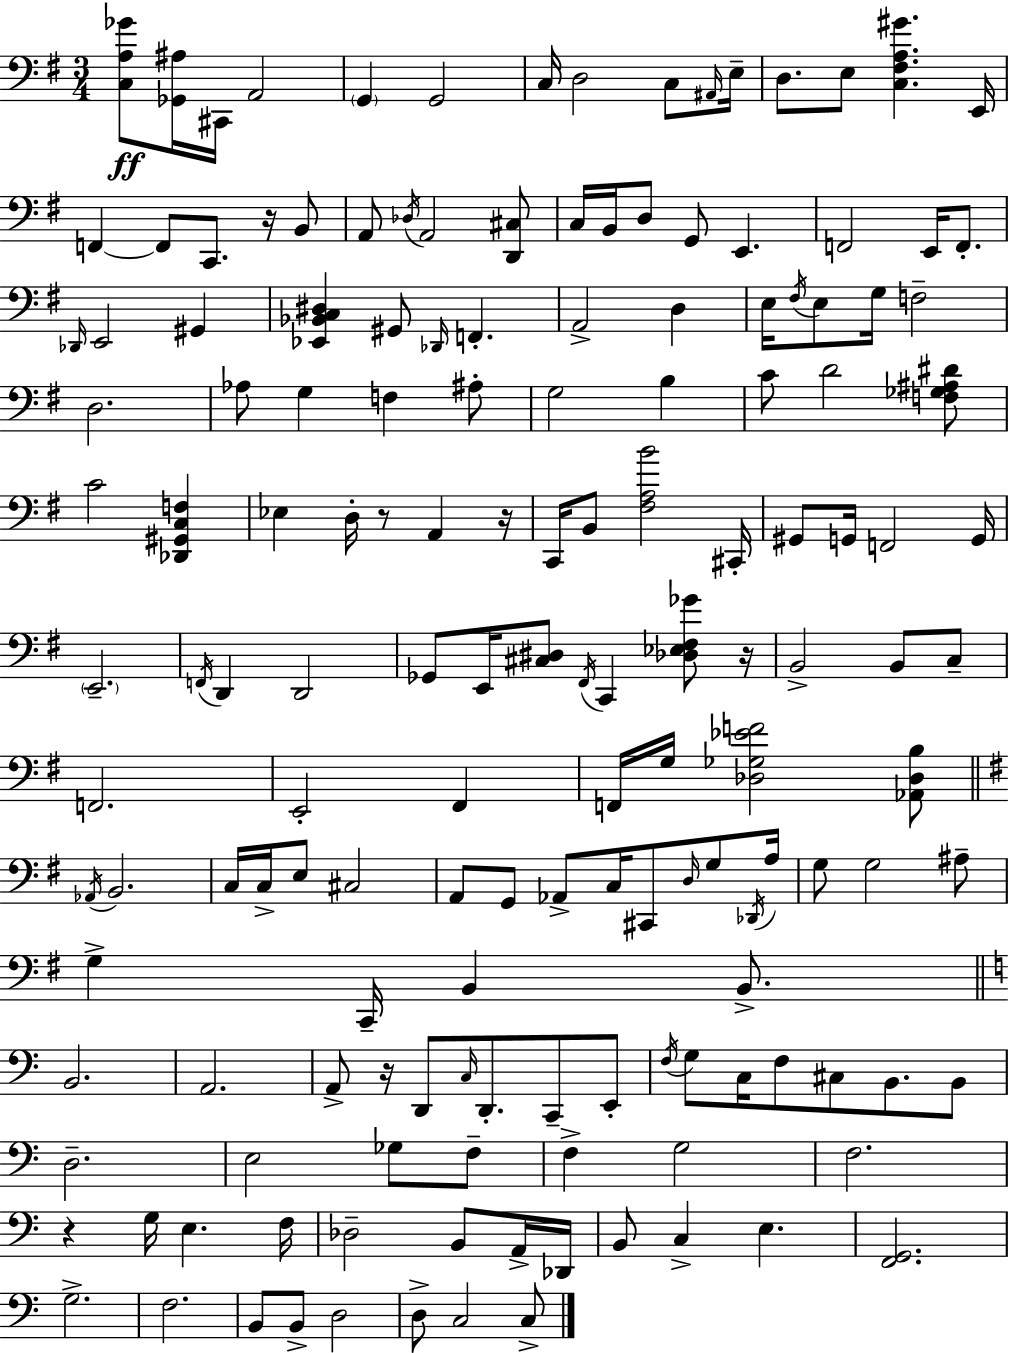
{
  \clef bass
  \numericTimeSignature
  \time 3/4
  \key e \minor
  <c a ges'>8\ff <ges, ais>16 cis,16 a,2 | \parenthesize g,4 g,2 | c16 d2 c8 \grace { ais,16 } e16-- | d8. e8 <c fis a gis'>4. e,16 | \break f,4~ f,8 c,8. r16 b,8 | a,8 \acciaccatura { des16 } a,2 <d, cis>8 | c16 b,16 d8 g,8 e,4. | f,2 e,16 f,8.-. | \break \grace { des,16 } e,2 gis,4 | <ees, bes, c dis>4 gis,8 \grace { des,16 } f,4.-. | a,2-> d4 | e16 \acciaccatura { fis16 } e8 g16 f2-- | \break d2. | aes8 g4 f4 ais8-. | g2 b4 | c'8 d'2 <f ges ais dis'>8 | \break c'2 <des, gis, c f>4 | ees4 d16-. r8 a,4 r16 | c,16 b,8 <fis a b'>2 cis,16-. | gis,8 g,16 f,2 g,16 | \break \parenthesize e,2.-- | \acciaccatura { f,16 } d,4 d,2 | ges,8 e,16 <cis dis>8 \acciaccatura { fis,16 } c,4 <des ees fis ges'>8 r16 | b,2-> b,8 c8-- | \break f,2. | e,2-. fis,4 | f,16 g16 <des ges ees' f'>2 <aes, des b>8 | \bar "||" \break \key g \major \acciaccatura { aes,16 } b,2. | c16 c16-> e8 cis2 | a,8 g,8 aes,8-> c16 cis,8 \grace { d16 } g8 \acciaccatura { des,16 } a16 | g8 g2 ais8-- | \break g4-> c,16-- b,4 b,8.-> | \bar "||" \break \key a \minor b,2. | a,2. | a,8-> r16 d,8 \grace { c16 } d,8.-. c,8-- e,8-. | \acciaccatura { f16 } g8 c16 f8 cis8 b,8. b,8 | \break d2.-- | e2 ges8 f8-- | f4-> g2 | f2. | \break r4 g16 e4. f16 | des2-- b,8 a,16-> des,16 | b,8 c4-> e4. | <f, g,>2. | \break g2.-> | f2. | b,8 b,8-> d2 | d8-> c2 c8-> | \break \bar "|."
}